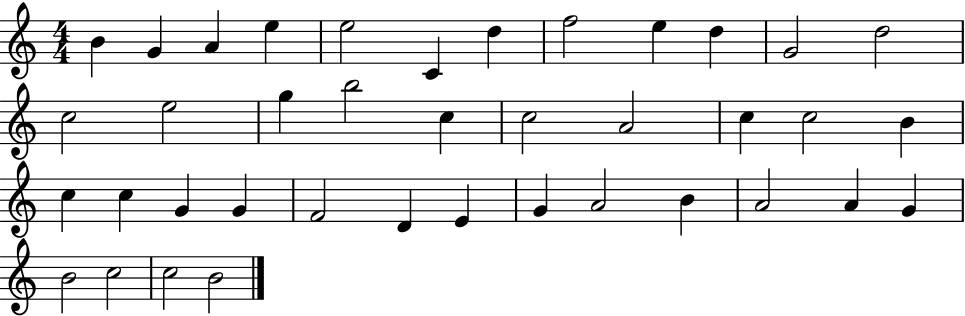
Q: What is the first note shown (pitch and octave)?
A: B4